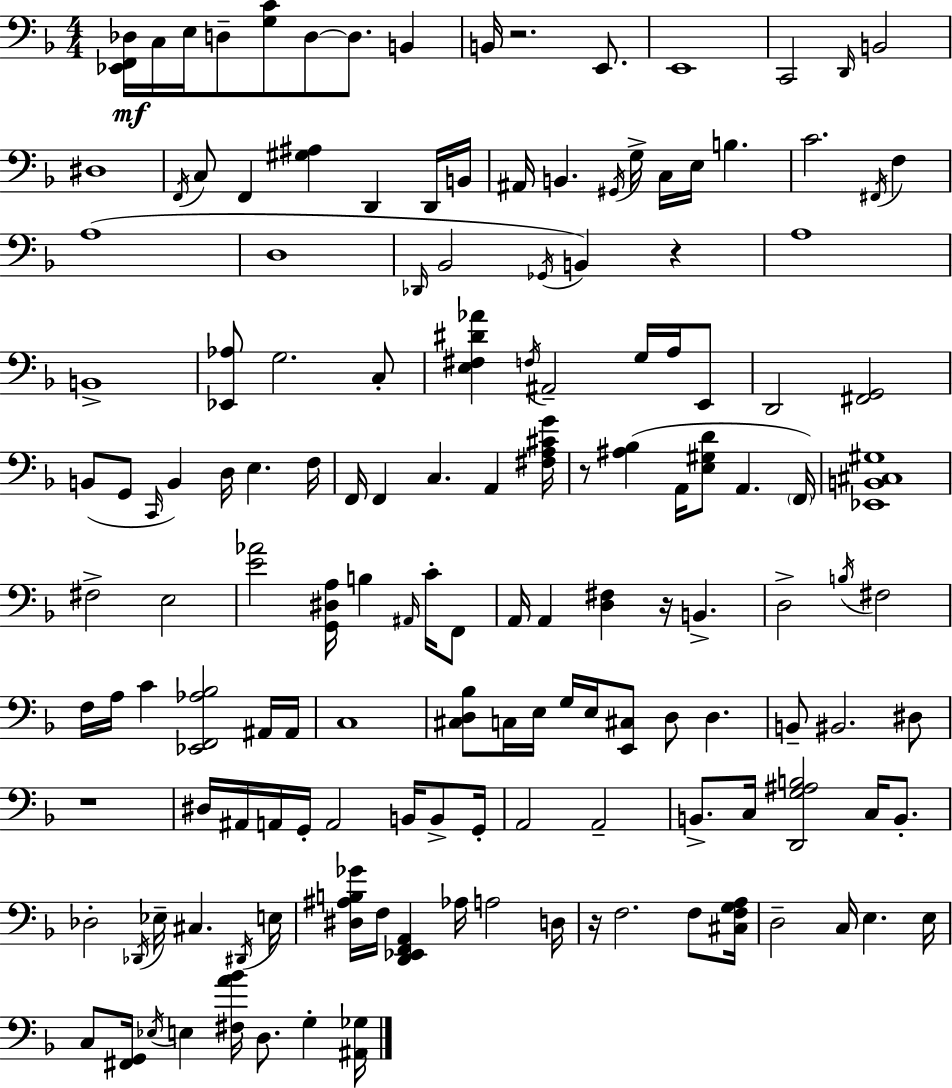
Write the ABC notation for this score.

X:1
T:
M:4/4
L:1/8
K:F clef=bass
!mf![_E,,F,,_D,]/2 C,/2 =E,/2 !tenuto!=D, [G,C] =D,- =D,3/2 =B,,2 | =B,,/2 z6 E,,3/2 | E,,8 | C,,4 {D,,/2} =B,,4 |
^D,8 | {/F,,/2} C, F,,2 [^G,^A,]2 D,,2 D,,/2 =B,,/2 | ^A,,/2 =B,,3 {/^G,,/2} !accent!=G,/2 C,/2 E,/2 =B,3 | C6 {/^F,,/2} =F,2 |
(A,8 | D,8 | {_D,,/2} B,,4 {/_G,,/2} =B,,2) z2 | A,8 |
!accent!=B,,8 | [_E,,_A,] G,6 .C, | [E,^F,^D_A]2 {/=F,/2} !tenuto!^A,,4 G,/2 =A,/2 E,, | D,,4 [^F,,G,,]4 |
(=B,, G,, {C,,/2} =B,,2) D,/2 E,3 F,/2 | F,,/2 F,,2 C,3 A,,2 [^F,A,^CG]/2 | z ([^A,B,]2 =A,,/2 [E,^G,D] =A,,3 F,,/2) | [_E,,=B,,^C,^G,]8 |
!accent!^F,4 E,4 | [E_A]4 [G,,^D,=A,]/2 =B,2 {^A,,/2} .C/2 F,, | A,,/2 A,,2 [D,^F,]2 z/2 !accent!=B,,3 | !accent!D,4 {/=B,/2} ^F,4 |
F,/2 A,/2 C2 [_E,,F,,_A,B,]4 ^A,,/2 ^A,,/2 | C,8 | [^C,D,B,] =C,/2 E,/2 G,/2 E,/2 [E,,^C,] D, D,3 | !tenuto!=B,, ^B,,6 ^D, |
z8 | ^D,/2 ^A,,/2 =A,,/2 .G,,/2 =A,,4 =B,,/2 !accent!=B,, .G,,/2 | A,,4 !tenuto!A,,4 | !accent!=B,,3/2 C,/2 [D,,G,^A,=B,]4 C,/2 .=B,,3/2 |
._D,4 {/_D,,/2} !tenuto!_E,/2 ^C,3 {/^D,,/2} =E,/2 | [^D,^A,=B,_G]/2 F,/2 [=D,,_E,,F,,=A,,]2 _A,/2 =A,4 =D,/2 | z/2 F,6 F, [^C,F,G,A,]/2 | !tenuto!D,4 C,/2 E,3 E,/2 |
C, [^F,,G,,]/2 {/_E,/2} =E,2 [^F,AB]/2 D,3/2 .G,2 [^A,,_G,]/2 |]